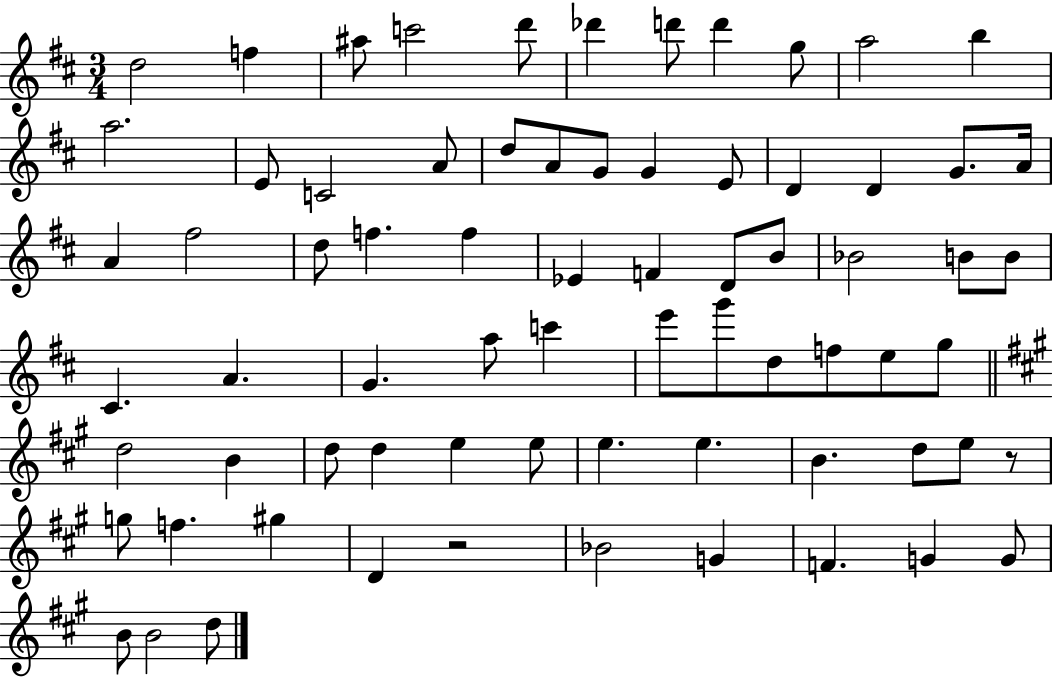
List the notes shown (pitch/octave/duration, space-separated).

D5/h F5/q A#5/e C6/h D6/e Db6/q D6/e D6/q G5/e A5/h B5/q A5/h. E4/e C4/h A4/e D5/e A4/e G4/e G4/q E4/e D4/q D4/q G4/e. A4/s A4/q F#5/h D5/e F5/q. F5/q Eb4/q F4/q D4/e B4/e Bb4/h B4/e B4/e C#4/q. A4/q. G4/q. A5/e C6/q E6/e G6/e D5/e F5/e E5/e G5/e D5/h B4/q D5/e D5/q E5/q E5/e E5/q. E5/q. B4/q. D5/e E5/e R/e G5/e F5/q. G#5/q D4/q R/h Bb4/h G4/q F4/q. G4/q G4/e B4/e B4/h D5/e